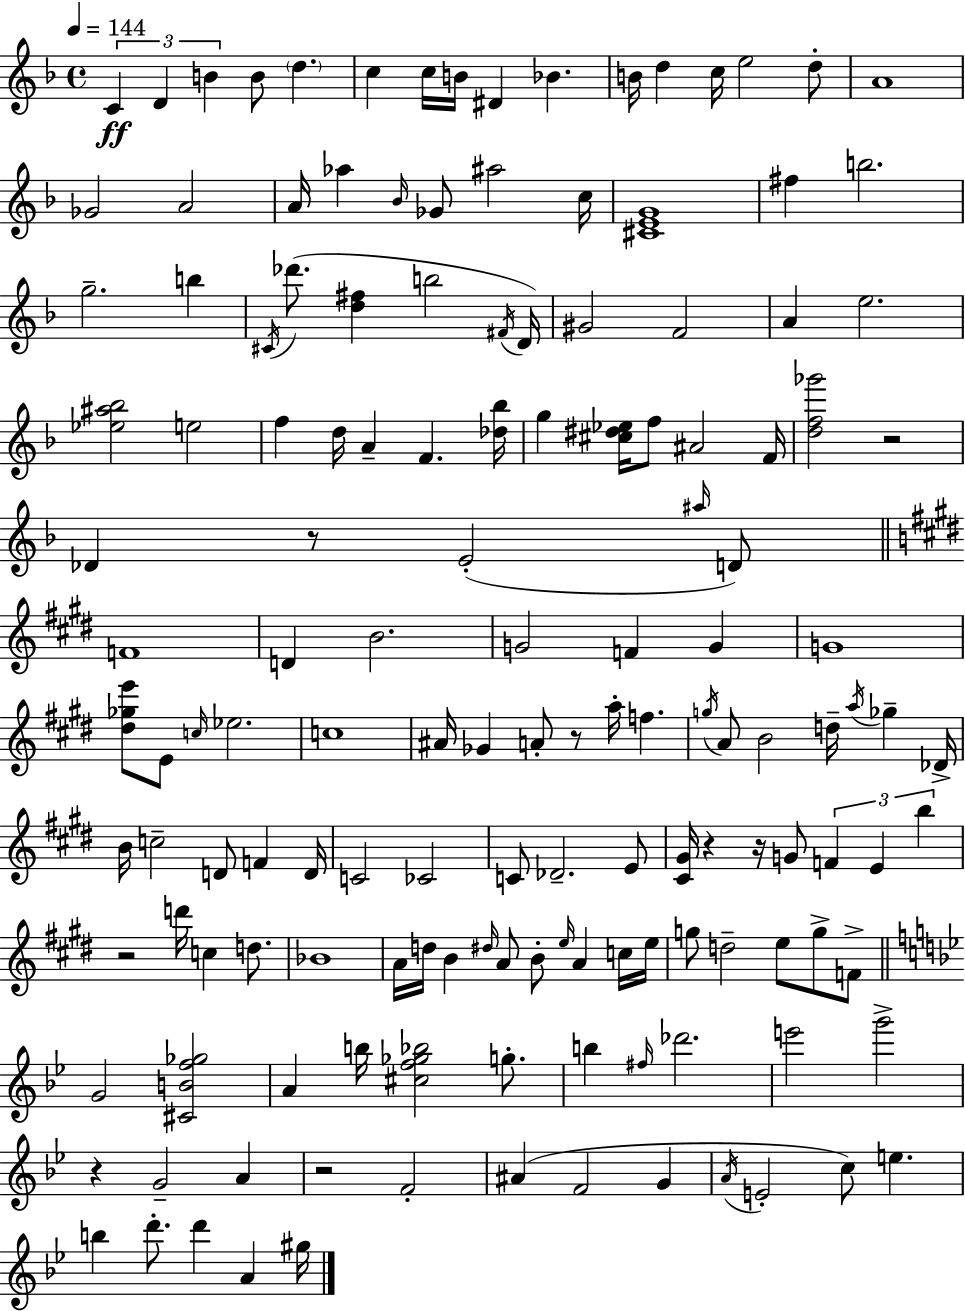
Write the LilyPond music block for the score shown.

{
  \clef treble
  \time 4/4
  \defaultTimeSignature
  \key f \major
  \tempo 4 = 144
  \tuplet 3/2 { c'4\ff d'4 b'4 } b'8 \parenthesize d''4. | c''4 c''16 b'16 dis'4 bes'4. | b'16 d''4 c''16 e''2 d''8-. | a'1 | \break ges'2 a'2 | a'16 aes''4 \grace { bes'16 } ges'8 ais''2 c''16 | <cis' e' g'>1 | fis''4 b''2. | \break g''2.-- b''4 | \acciaccatura { cis'16 } des'''8.( <d'' fis''>4 b''2 \acciaccatura { fis'16 }) d'16 | gis'2 f'2 | a'4 e''2. | \break <ees'' ais'' bes''>2 e''2 | f''4 d''16 a'4-- f'4. <des'' bes''>16 | g''4 <cis'' dis'' ees''>16 f''8 ais'2 f'16 | <d'' f'' ges'''>2 r2 | \break des'4 r8 e'2-.( \grace { ais''16 } d'8) | \bar "||" \break \key e \major f'1 | d'4 b'2. | g'2 f'4 g'4 | g'1 | \break <dis'' ges'' e'''>8 e'8 \grace { c''16 } ees''2. | c''1 | ais'16 ges'4 a'8-. r8 a''16-. f''4. | \acciaccatura { g''16 } a'8 b'2 d''16-- \acciaccatura { a''16 } ges''4-- des'16-> | \break b'16 c''2-- d'8 f'4 d'16 | c'2 ces'2 | c'8 des'2.-- e'8 | <cis' gis'>16 r4 r16 g'8 \tuplet 3/2 { f'4 e'4 b''4 } | \break r2 d'''16 c''4 d''8. | bes'1 | a'16 d''16 b'4 \grace { dis''16 } a'8 b'8-. \grace { e''16 } a'4 c''16 e''16 | g''8 d''2-- e''8 g''8-> f'8-> | \break \bar "||" \break \key bes \major g'2 <cis' b' f'' ges''>2 | a'4 b''16 <cis'' f'' ges'' bes''>2 g''8.-. | b''4 \grace { fis''16 } des'''2. | e'''2 g'''2-> | \break r4 g'2-- a'4 | r2 f'2-. | ais'4( f'2 g'4 | \acciaccatura { a'16 } e'2-. c''8) e''4. | \break b''4 d'''8.-. d'''4 a'4 gis''16 | \bar "|."
}